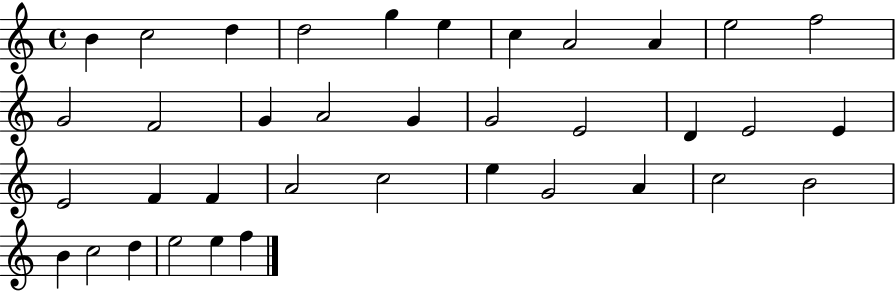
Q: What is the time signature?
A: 4/4